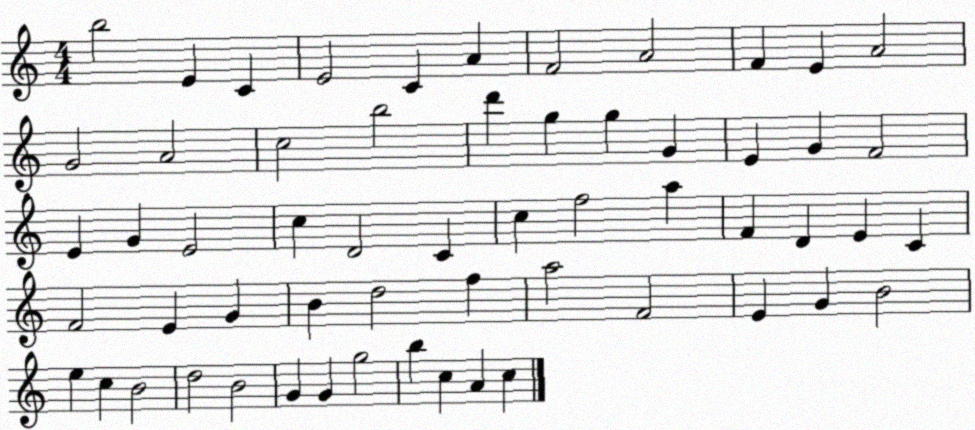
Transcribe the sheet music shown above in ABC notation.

X:1
T:
M:4/4
L:1/8
K:C
b4 E2 C2 | E4 C2 A2 | F4 A4 | F2 E2 A4 |
G4 A4 | c4 b4 | d'2 g2 g2 G2 | E2 G2 F4 |
E2 G2 E4 | c2 D4 C2 | c2 f4 a2 | F2 D2 E2 C2 |
F4 E2 G2 | B2 d4 f2 | a4 F4 | E2 G2 B4 |
e2 c2 B4 | d4 B4 | G2 G2 g4 | b2 c2 A2 c2 |]